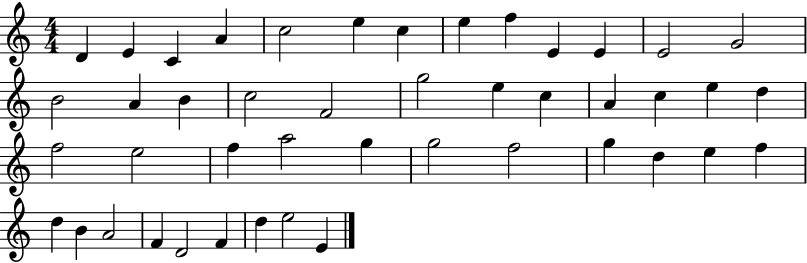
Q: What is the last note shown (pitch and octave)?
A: E4